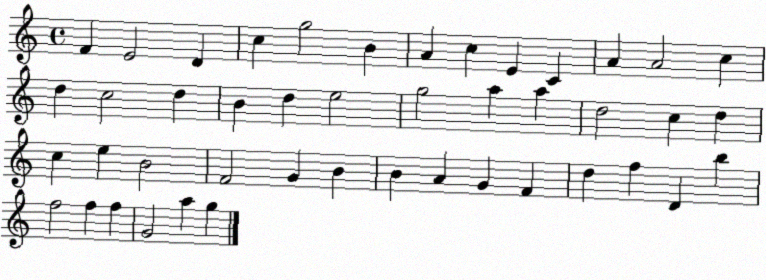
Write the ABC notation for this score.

X:1
T:
M:C
L:1/8
K:C
F2 E4 D2 | c2 g4 B2 | A2 c2 E2 C2 | A2 A4 c2 |
d2 c4 d2 | B2 d2 e4 | g4 a2 a2 | d4 c2 d2 |
c2 e2 B4 | F4 G2 B2 | B2 A2 G2 F2 | d2 f2 D2 b2 |
f4 f2 f2 | G4 a2 g2 |]